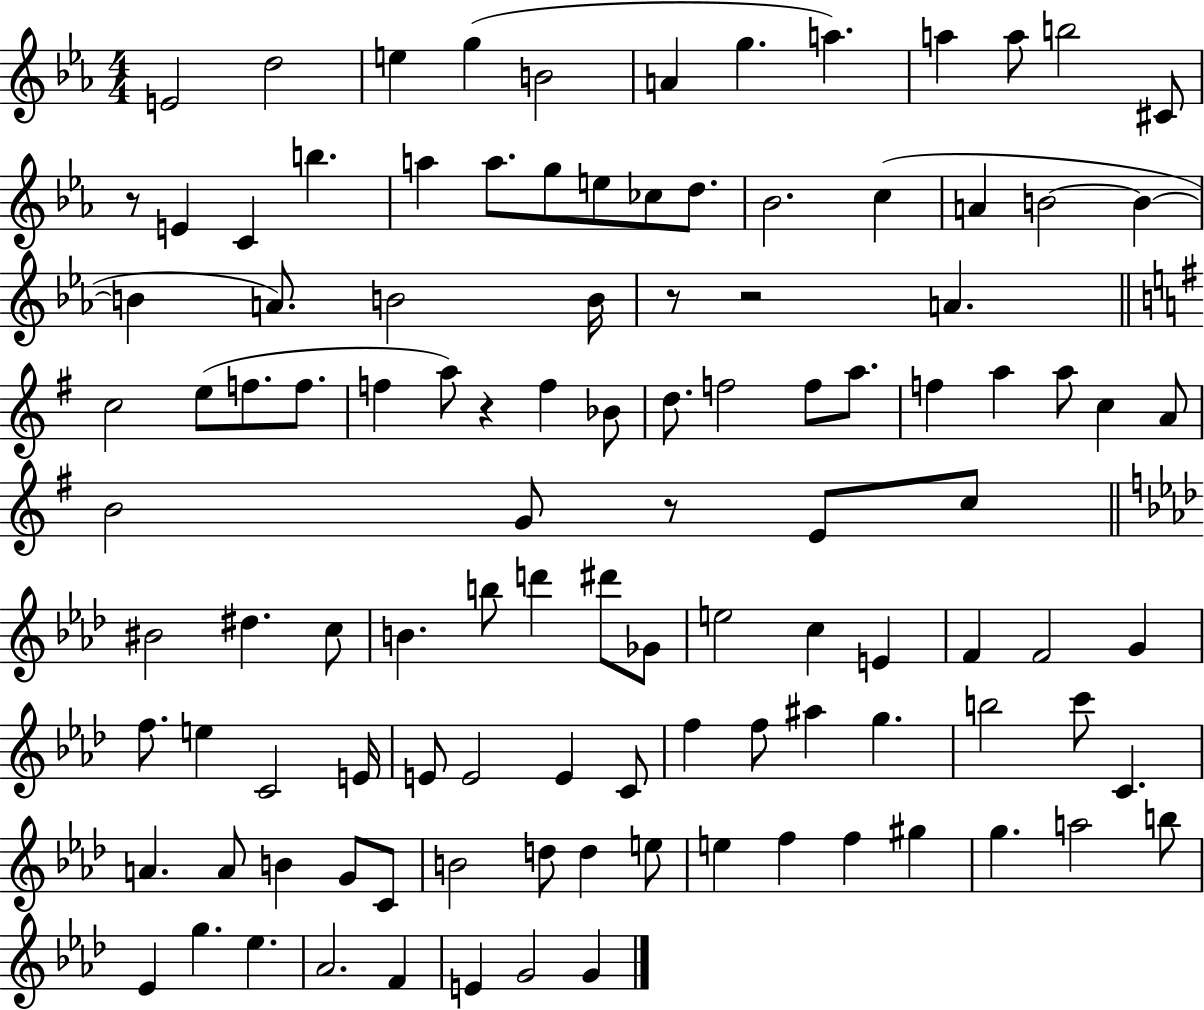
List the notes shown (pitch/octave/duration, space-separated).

E4/h D5/h E5/q G5/q B4/h A4/q G5/q. A5/q. A5/q A5/e B5/h C#4/e R/e E4/q C4/q B5/q. A5/q A5/e. G5/e E5/e Cb5/e D5/e. Bb4/h. C5/q A4/q B4/h B4/q B4/q A4/e. B4/h B4/s R/e R/h A4/q. C5/h E5/e F5/e. F5/e. F5/q A5/e R/q F5/q Bb4/e D5/e. F5/h F5/e A5/e. F5/q A5/q A5/e C5/q A4/e B4/h G4/e R/e E4/e C5/e B#4/h D#5/q. C5/e B4/q. B5/e D6/q D#6/e Gb4/e E5/h C5/q E4/q F4/q F4/h G4/q F5/e. E5/q C4/h E4/s E4/e E4/h E4/q C4/e F5/q F5/e A#5/q G5/q. B5/h C6/e C4/q. A4/q. A4/e B4/q G4/e C4/e B4/h D5/e D5/q E5/e E5/q F5/q F5/q G#5/q G5/q. A5/h B5/e Eb4/q G5/q. Eb5/q. Ab4/h. F4/q E4/q G4/h G4/q